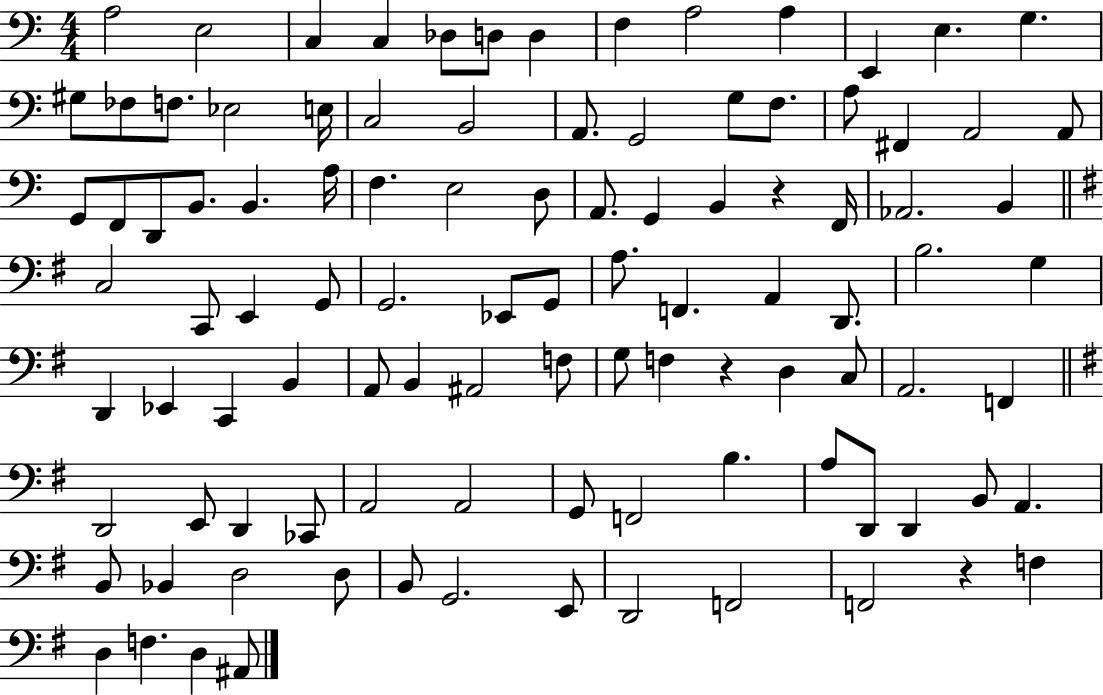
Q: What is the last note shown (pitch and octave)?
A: A#2